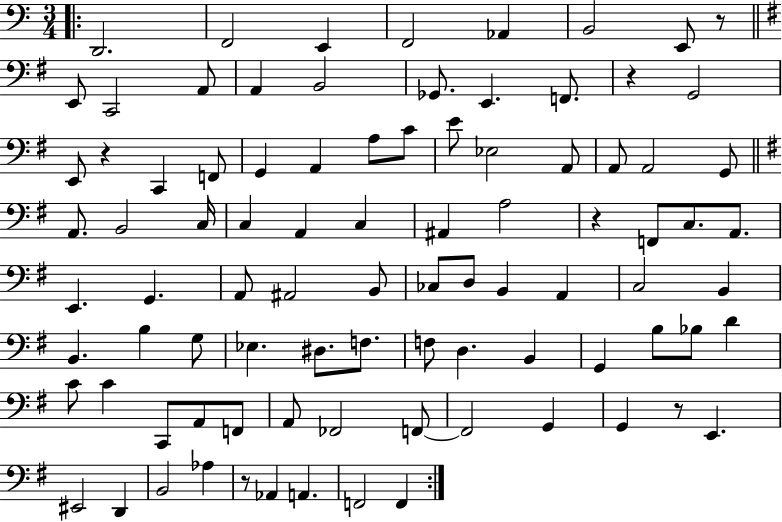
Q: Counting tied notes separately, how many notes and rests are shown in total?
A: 90